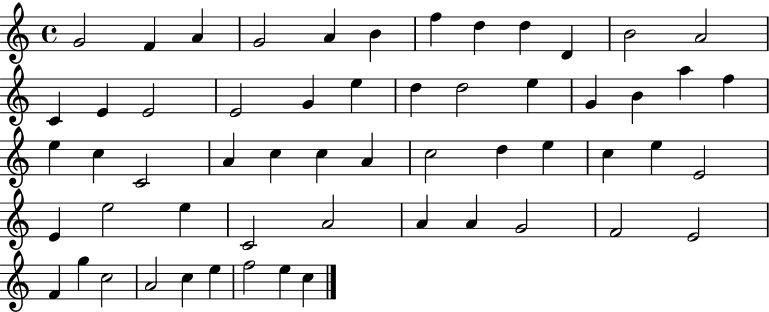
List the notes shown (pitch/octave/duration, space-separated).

G4/h F4/q A4/q G4/h A4/q B4/q F5/q D5/q D5/q D4/q B4/h A4/h C4/q E4/q E4/h E4/h G4/q E5/q D5/q D5/h E5/q G4/q B4/q A5/q F5/q E5/q C5/q C4/h A4/q C5/q C5/q A4/q C5/h D5/q E5/q C5/q E5/q E4/h E4/q E5/h E5/q C4/h A4/h A4/q A4/q G4/h F4/h E4/h F4/q G5/q C5/h A4/h C5/q E5/q F5/h E5/q C5/q